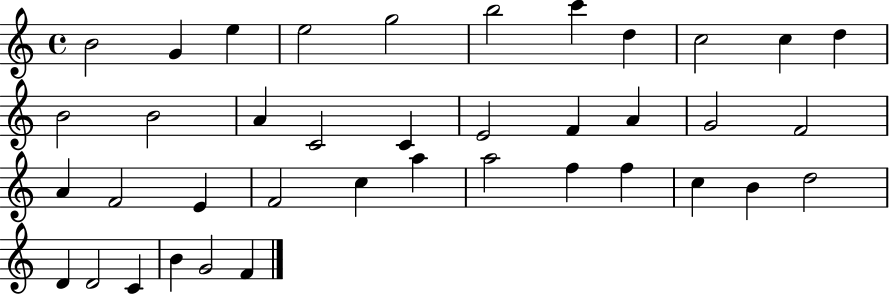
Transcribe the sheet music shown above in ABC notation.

X:1
T:
M:C
L:1/8
K:C
B4 G2 e2 | e4 g4 | b4 c'2 d2 | c4 c2 d2 |
B4 B4 | A2 C4 C2 | E4 F2 A2 | G4 F4 |
A2 F4 E2 | F4 c2 a2 | a4 f2 f2 | c2 B2 d4 |
D2 D4 C2 | B2 G4 F2 |]